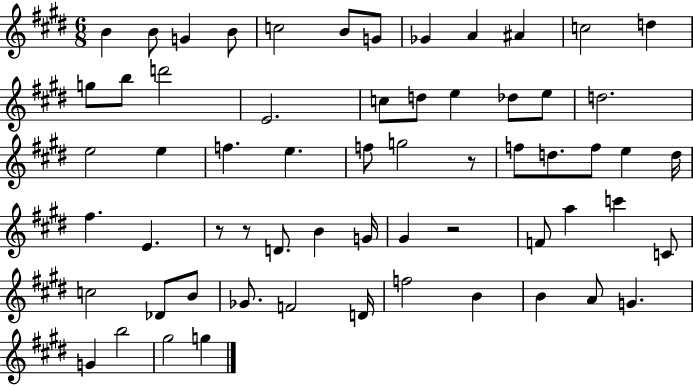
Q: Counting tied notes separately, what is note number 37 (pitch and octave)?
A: B4